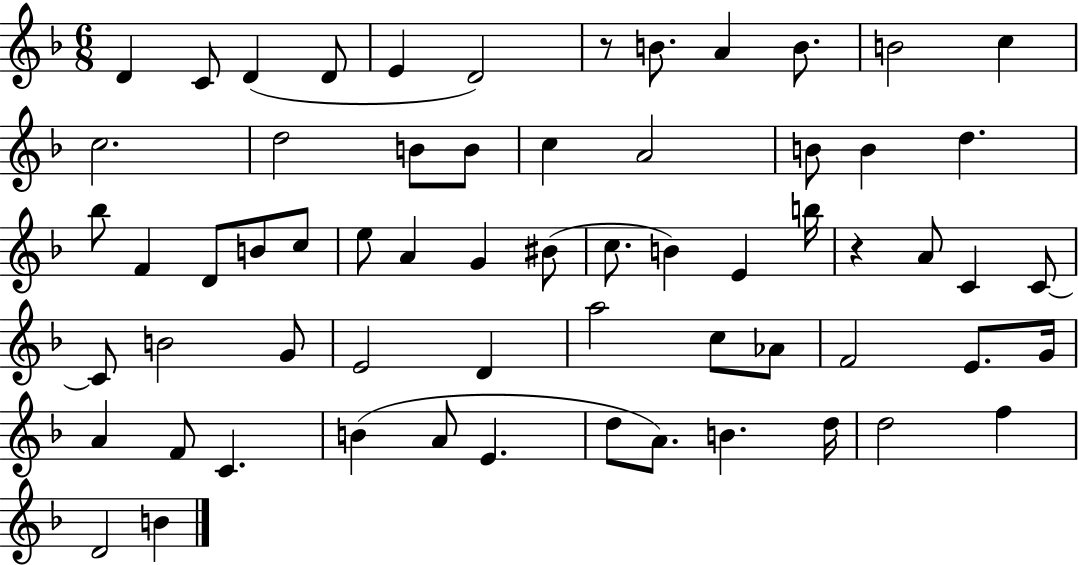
D4/q C4/e D4/q D4/e E4/q D4/h R/e B4/e. A4/q B4/e. B4/h C5/q C5/h. D5/h B4/e B4/e C5/q A4/h B4/e B4/q D5/q. Bb5/e F4/q D4/e B4/e C5/e E5/e A4/q G4/q B#4/e C5/e. B4/q E4/q B5/s R/q A4/e C4/q C4/e C4/e B4/h G4/e E4/h D4/q A5/h C5/e Ab4/e F4/h E4/e. G4/s A4/q F4/e C4/q. B4/q A4/e E4/q. D5/e A4/e. B4/q. D5/s D5/h F5/q D4/h B4/q